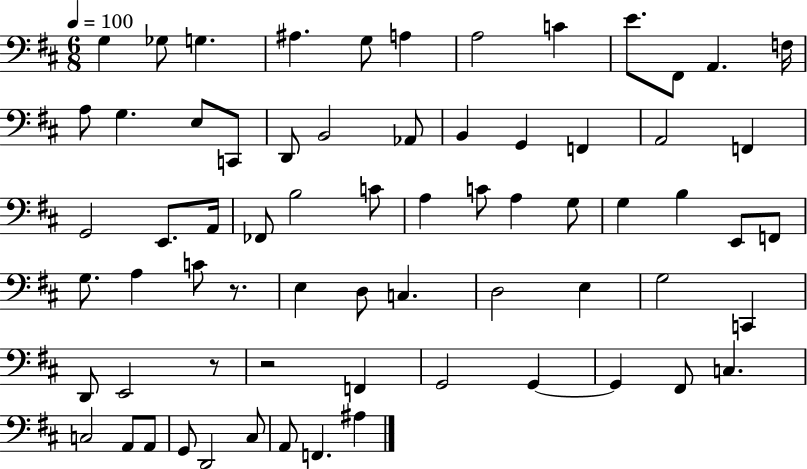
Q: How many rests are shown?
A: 3